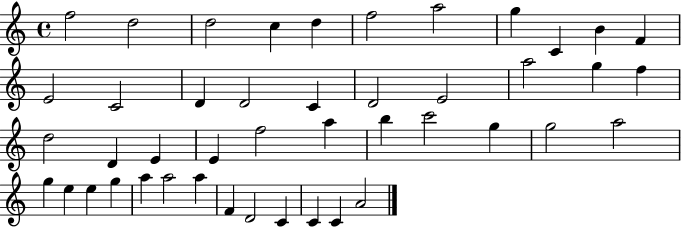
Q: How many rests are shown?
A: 0